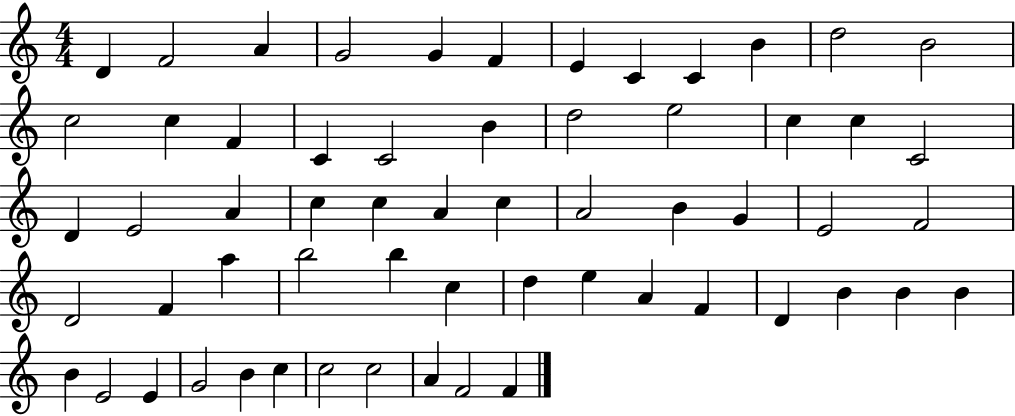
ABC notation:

X:1
T:
M:4/4
L:1/8
K:C
D2 F4 A2 | G4 G2 F2 | E2 C2 C2 B2 | d4 B4 |
c4 c2 F2 | C2 C4 B2 | d4 e4 | c2 c2 C4 |
D2 E4 A2 | c2 c2 A2 c2 | A4 B2 G2 | E4 F4 |
D4 F2 a2 | b4 b2 c2 | d2 e2 A2 F2 | D2 B2 B2 B2 |
B2 E4 E2 | G4 B2 c2 | c4 c4 | A2 F4 F2 |]